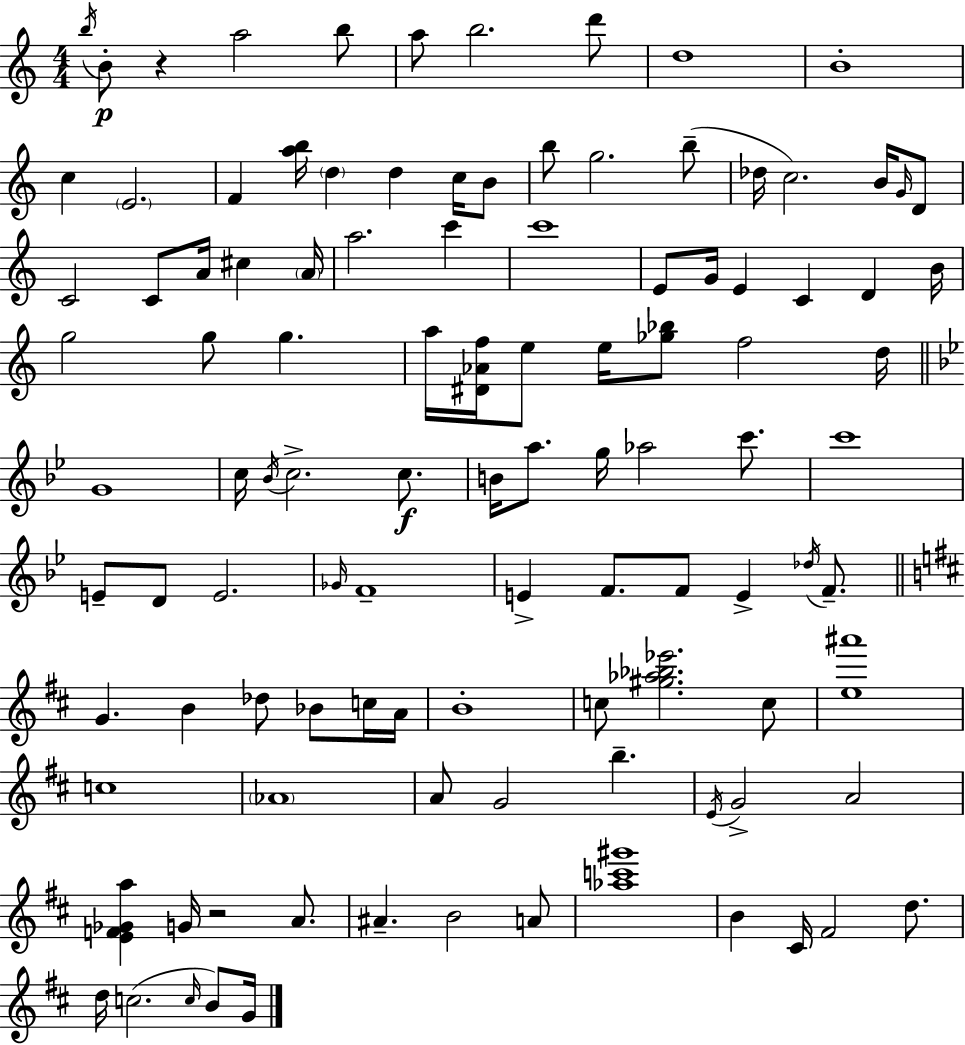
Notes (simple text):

{B5/s} B4/e R/q A5/h B5/e A5/e B5/h. D6/e D5/w B4/w C5/q E4/h. F4/q [A5,B5]/s D5/q D5/q C5/s B4/e B5/e G5/h. B5/e Db5/s C5/h. B4/s {G4/s} D4/e C4/h C4/e A4/s C#5/q A4/s A5/h. C6/q C6/w E4/e G4/s E4/q C4/q D4/q B4/s G5/h G5/e G5/q. A5/s [D#4,Ab4,F5]/s E5/e E5/s [Gb5,Bb5]/e F5/h D5/s G4/w C5/s {Bb4/s} C5/h. C5/e. B4/s A5/e. G5/s Ab5/h C6/e. C6/w E4/e D4/e E4/h. {Gb4/s} F4/w E4/q F4/e. F4/e E4/q {Db5/s} F4/e. G4/q. B4/q Db5/e Bb4/e C5/s A4/s B4/w C5/e [G#5,Ab5,Bb5,Eb6]/h. C5/e [E5,A#6]/w C5/w Ab4/w A4/e G4/h B5/q. {E4/s} G4/h A4/h [E4,F4,Gb4,A5]/q G4/s R/h A4/e. A#4/q. B4/h A4/e [Ab5,C6,G#6]/w B4/q C#4/s F#4/h D5/e. D5/s C5/h. {C5/s} B4/e G4/s